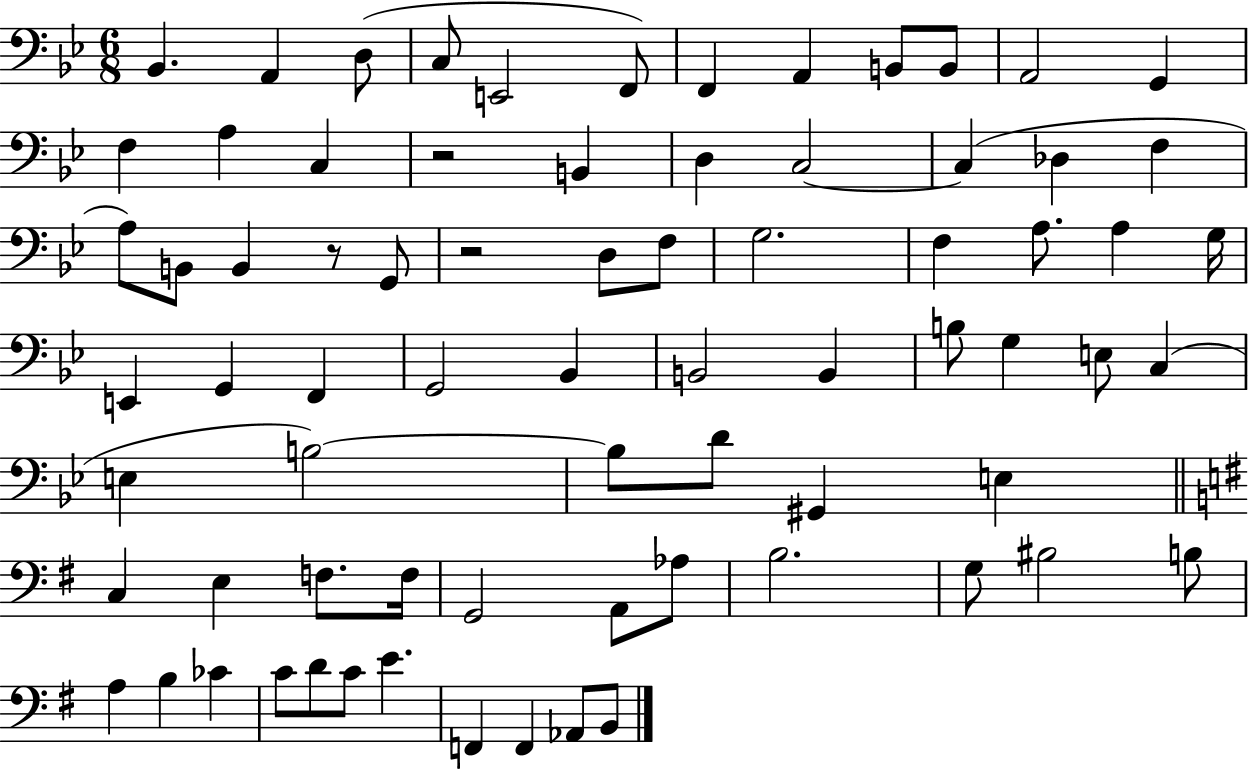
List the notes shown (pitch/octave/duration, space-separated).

Bb2/q. A2/q D3/e C3/e E2/h F2/e F2/q A2/q B2/e B2/e A2/h G2/q F3/q A3/q C3/q R/h B2/q D3/q C3/h C3/q Db3/q F3/q A3/e B2/e B2/q R/e G2/e R/h D3/e F3/e G3/h. F3/q A3/e. A3/q G3/s E2/q G2/q F2/q G2/h Bb2/q B2/h B2/q B3/e G3/q E3/e C3/q E3/q B3/h B3/e D4/e G#2/q E3/q C3/q E3/q F3/e. F3/s G2/h A2/e Ab3/e B3/h. G3/e B#3/h B3/e A3/q B3/q Cb4/q C4/e D4/e C4/e E4/q. F2/q F2/q Ab2/e B2/e